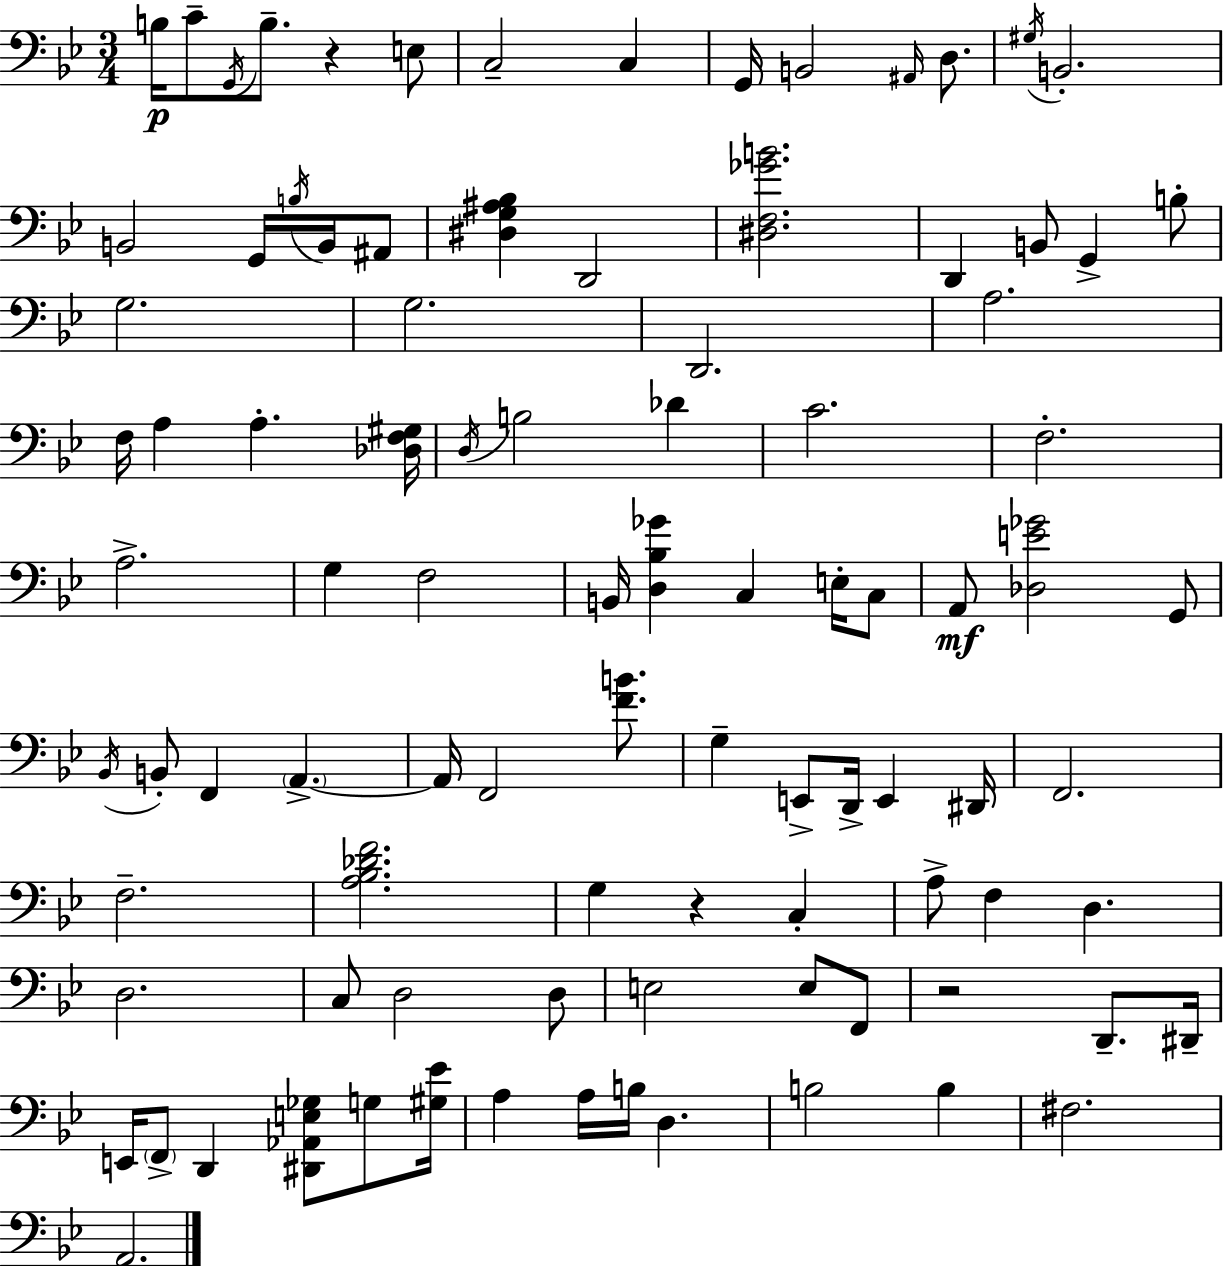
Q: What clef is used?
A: bass